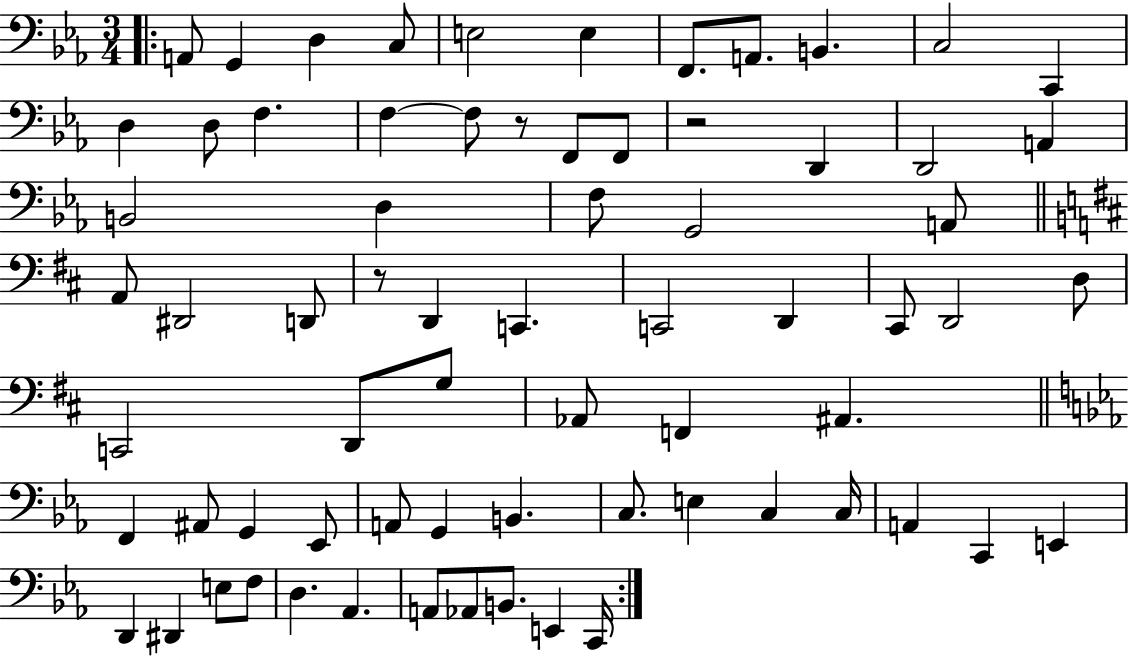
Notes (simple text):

A2/e G2/q D3/q C3/e E3/h E3/q F2/e. A2/e. B2/q. C3/h C2/q D3/q D3/e F3/q. F3/q F3/e R/e F2/e F2/e R/h D2/q D2/h A2/q B2/h D3/q F3/e G2/h A2/e A2/e D#2/h D2/e R/e D2/q C2/q. C2/h D2/q C#2/e D2/h D3/e C2/h D2/e G3/e Ab2/e F2/q A#2/q. F2/q A#2/e G2/q Eb2/e A2/e G2/q B2/q. C3/e. E3/q C3/q C3/s A2/q C2/q E2/q D2/q D#2/q E3/e F3/e D3/q. Ab2/q. A2/e Ab2/e B2/e. E2/q C2/s